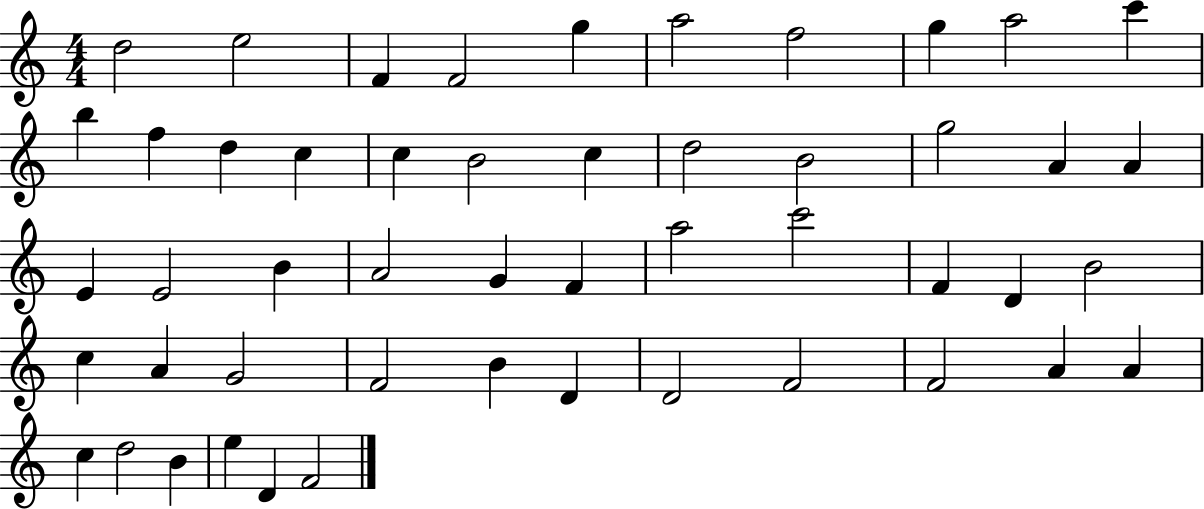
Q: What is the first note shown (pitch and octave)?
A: D5